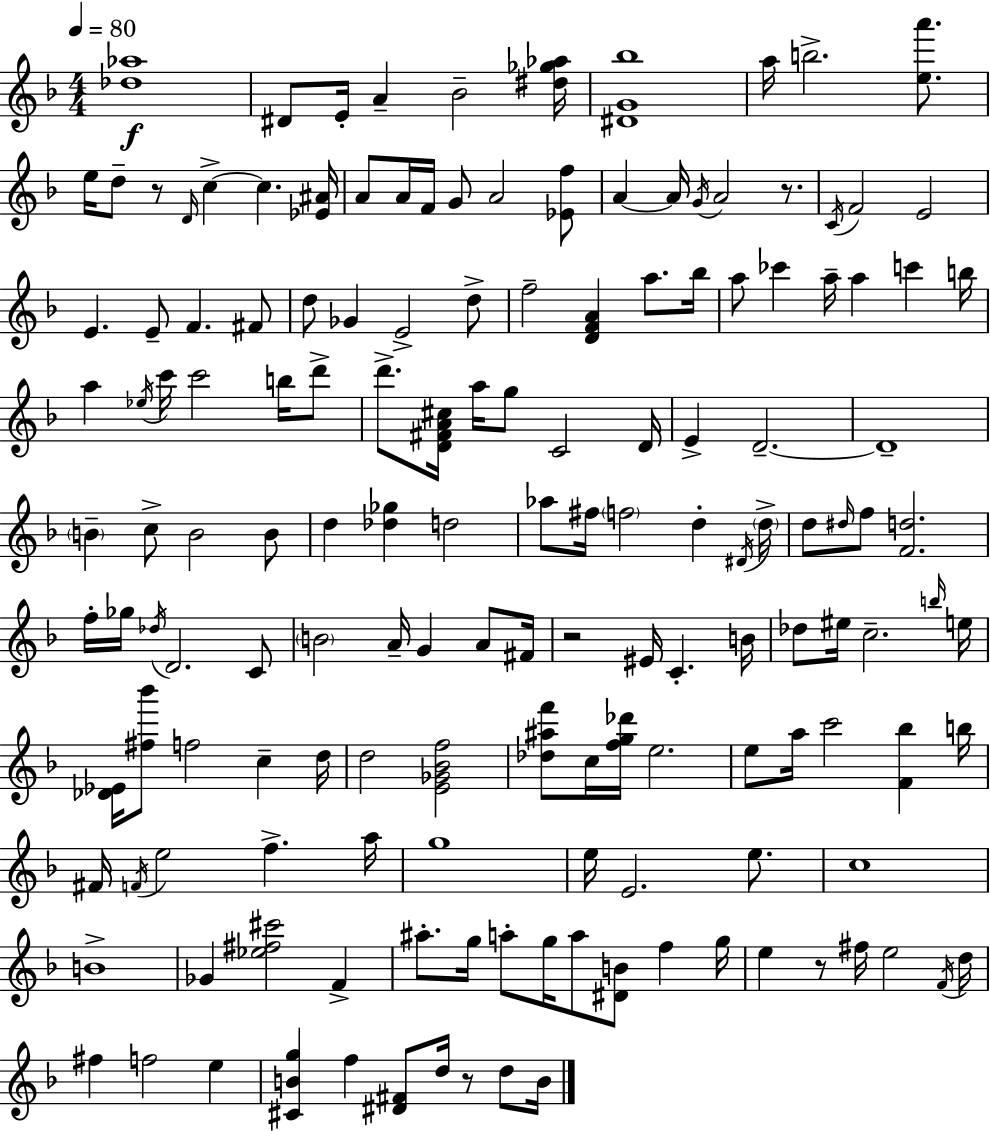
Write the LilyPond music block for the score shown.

{
  \clef treble
  \numericTimeSignature
  \time 4/4
  \key d \minor
  \tempo 4 = 80
  <des'' aes''>1\f | dis'8 e'16-. a'4-- bes'2-- <dis'' ges'' aes''>16 | <dis' g' bes''>1 | a''16 b''2.-> <e'' a'''>8. | \break e''16 d''8-- r8 \grace { d'16 } c''4->~ c''4. <ees' ais'>16 | a'8 a'16 f'16 g'8 a'2 <ees' f''>8 | a'4~ a'16 \acciaccatura { g'16 } a'2 r8. | \acciaccatura { c'16 } f'2 e'2 | \break e'4. e'8-- f'4. fis'8 | d''8 ges'4 e'2-> d''8-> | f''2-- <d' f' a'>4 a''8. bes''16 | a''8 ces'''4 a''16-- a''4 c'''4 b''16 | \break a''4 \acciaccatura { ees''16 } c'''16 c'''2 b''16 d'''8-> | d'''8.-> <d' fis' a' cis''>16 a''16 g''8 c'2 d'16 | e'4-> d'2.--~ | d'1-- | \break \parenthesize b'4-- c''8-> b'2 b'8 | d''4 <des'' ges''>4 d''2 | aes''8 fis''16 \parenthesize f''2 d''4-. \acciaccatura { dis'16 } \parenthesize d''16-> | d''8 \grace { dis''16 } f''8 <f' d''>2. | \break f''16-. ges''16 \acciaccatura { des''16 } d'2. c'8 | \parenthesize b'2 a'16-- g'4 a'8 fis'16 | r2 eis'16 c'4.-. b'16 | des''8 eis''16 c''2.-- \grace { b''16 } e''16 | \break <des' ees'>16 <fis'' bes'''>8 f''2 c''4-- d''16 | d''2 <e' ges' bes' f''>2 | <des'' ais'' f'''>8 c''16 <f'' g'' des'''>16 e''2. | e''8 a''16 c'''2 <f' bes''>4 b''16 | \break fis'16 \acciaccatura { f'16 } e''2 f''4.-> a''16 | g''1 | e''16 e'2. e''8. | c''1 | \break b'1-> | ges'4 <ees'' fis'' cis'''>2 f'4-> | ais''8.-. g''16 a''8-. g''16 a''8 <dis' b'>8 f''4 g''16 | e''4 r8 fis''16 e''2 \acciaccatura { f'16 } d''16 | \break fis''4 f''2 e''4 | <cis' b' g''>4 f''4 <dis' fis'>8 d''16 r8 d''8 b'16 | \bar "|."
}